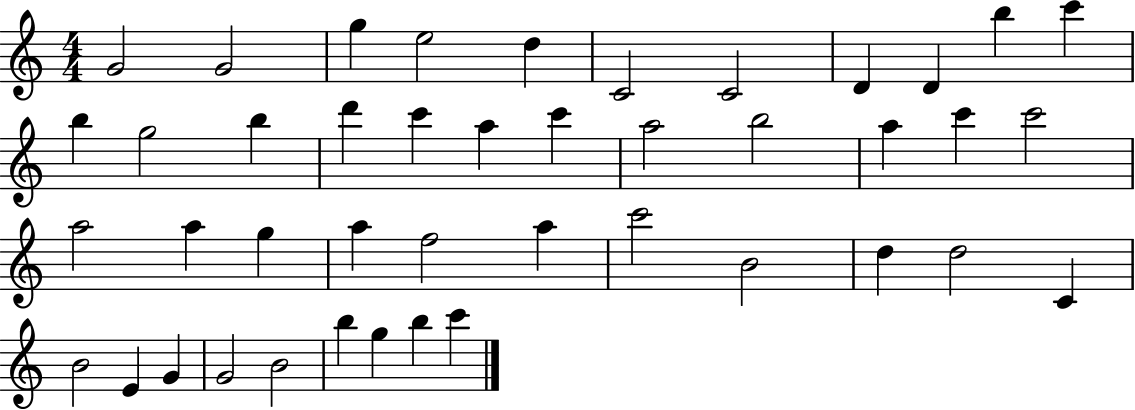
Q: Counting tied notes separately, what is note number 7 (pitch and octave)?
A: C4